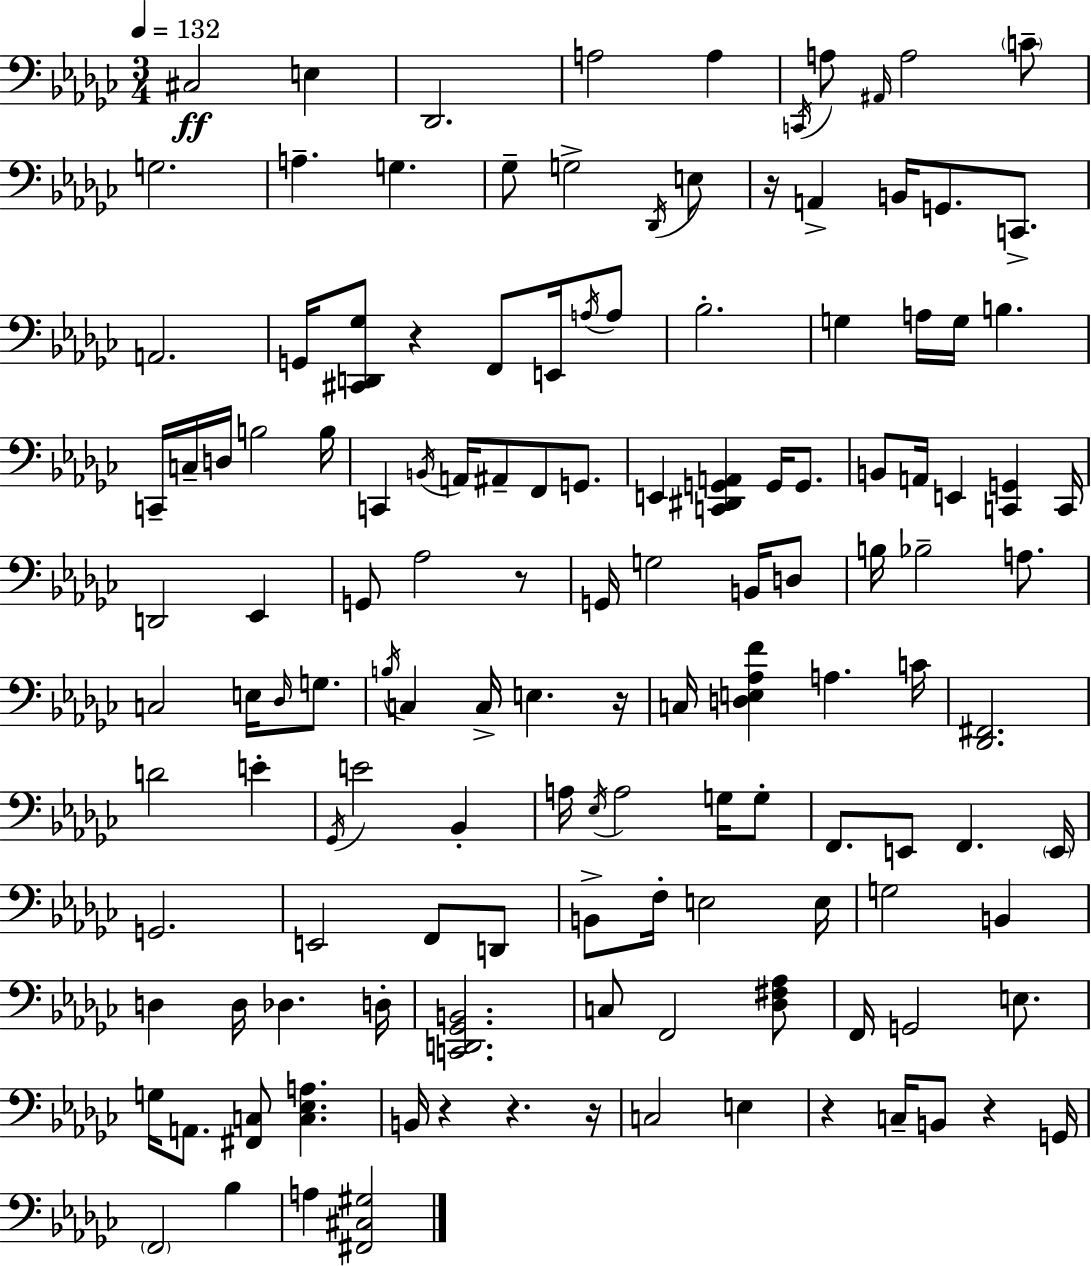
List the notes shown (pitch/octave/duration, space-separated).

C#3/h E3/q Db2/h. A3/h A3/q {C2/s} A3/e {A#2/s} A3/h C4/e G3/h. A3/q. G3/q. Gb3/e G3/h {Db2/s} E3/e R/s A2/q B2/s G2/e. C2/e. A2/h. G2/s [C#2,D2,Gb3]/e R/q F2/e E2/s {A3/s} A3/e Bb3/h. G3/q A3/s G3/s B3/q. C2/s C3/s D3/s B3/h B3/s C2/q {B2/s} A2/s A#2/e F2/e G2/e. E2/q [C2,D#2,G2,A2]/q G2/s G2/e. B2/e A2/s E2/q [C2,G2]/q C2/s D2/h Eb2/q G2/e Ab3/h R/e G2/s G3/h B2/s D3/e B3/s Bb3/h A3/e. C3/h E3/s {Db3/s} G3/e. {B3/s} C3/q C3/s E3/q. R/s C3/s [D3,E3,Ab3,F4]/q A3/q. C4/s [Db2,F#2]/h. D4/h E4/q {Gb2/s} E4/h Bb2/q A3/s {Eb3/s} A3/h G3/s G3/e F2/e. E2/e F2/q. E2/s G2/h. E2/h F2/e D2/e B2/e F3/s E3/h E3/s G3/h B2/q D3/q D3/s Db3/q. D3/s [C2,D2,Gb2,B2]/h. C3/e F2/h [Db3,F#3,Ab3]/e F2/s G2/h E3/e. G3/s A2/e. [F#2,C3]/e [C3,Eb3,A3]/q. B2/s R/q R/q. R/s C3/h E3/q R/q C3/s B2/e R/q G2/s F2/h Bb3/q A3/q [F#2,C#3,G#3]/h